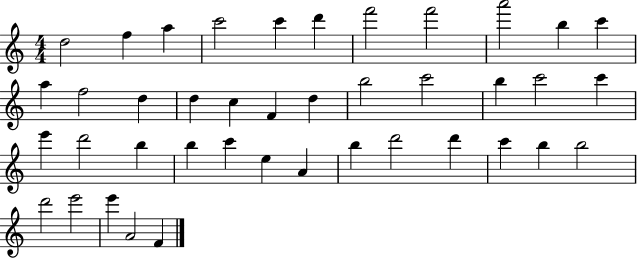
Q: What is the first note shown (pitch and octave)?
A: D5